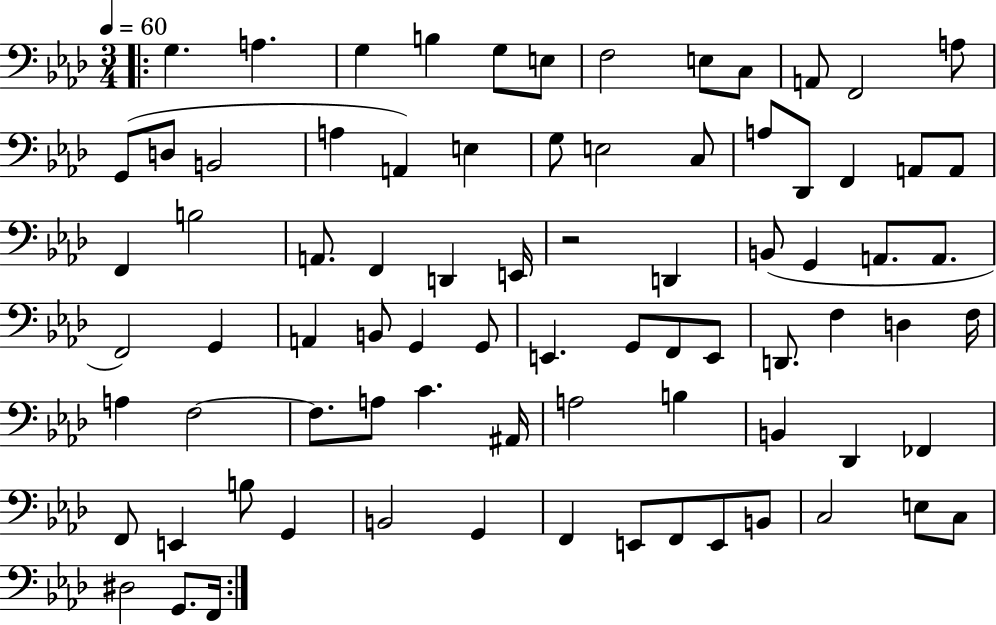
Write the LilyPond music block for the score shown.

{
  \clef bass
  \numericTimeSignature
  \time 3/4
  \key aes \major
  \tempo 4 = 60
  \repeat volta 2 { \bar ".|:" g4. a4. | g4 b4 g8 e8 | f2 e8 c8 | a,8 f,2 a8 | \break g,8( d8 b,2 | a4 a,4) e4 | g8 e2 c8 | a8 des,8 f,4 a,8 a,8 | \break f,4 b2 | a,8. f,4 d,4 e,16 | r2 d,4 | b,8( g,4 a,8. a,8. | \break f,2) g,4 | a,4 b,8 g,4 g,8 | e,4. g,8 f,8 e,8 | d,8. f4 d4 f16 | \break a4 f2~ | f8. a8 c'4. ais,16 | a2 b4 | b,4 des,4 fes,4 | \break f,8 e,4 b8 g,4 | b,2 g,4 | f,4 e,8 f,8 e,8 b,8 | c2 e8 c8 | \break dis2 g,8. f,16 | }
}